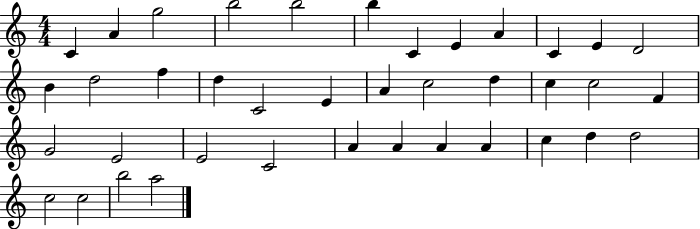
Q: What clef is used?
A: treble